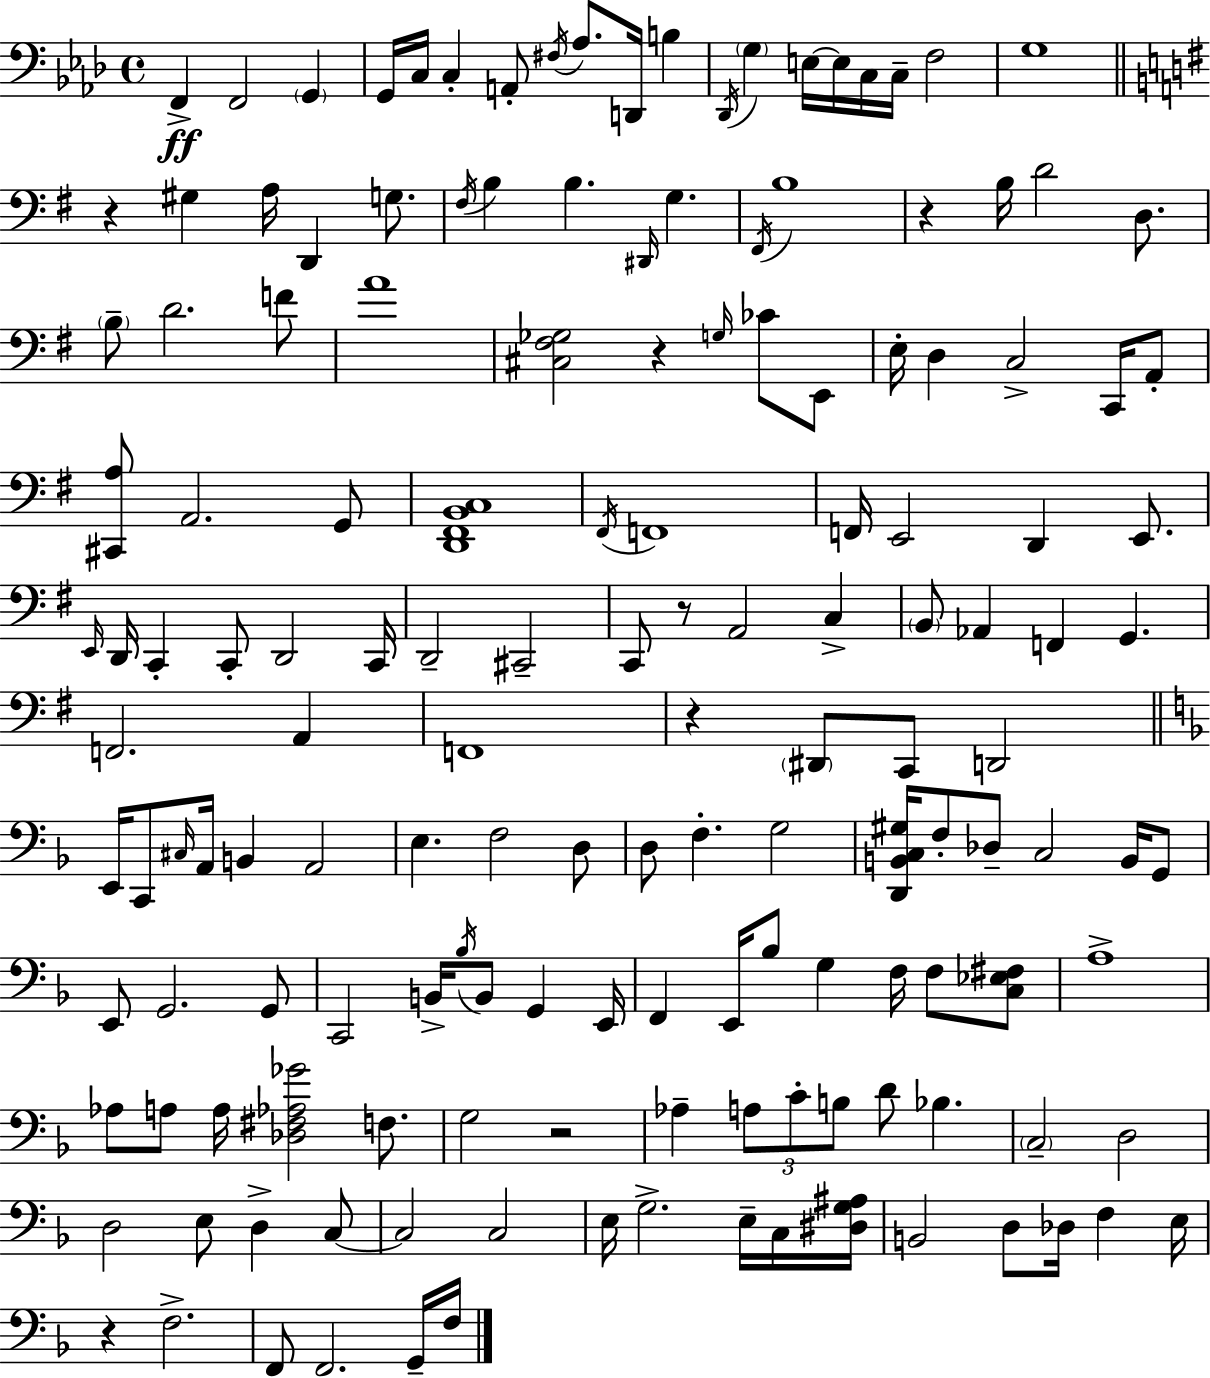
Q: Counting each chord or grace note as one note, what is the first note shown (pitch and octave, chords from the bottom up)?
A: F2